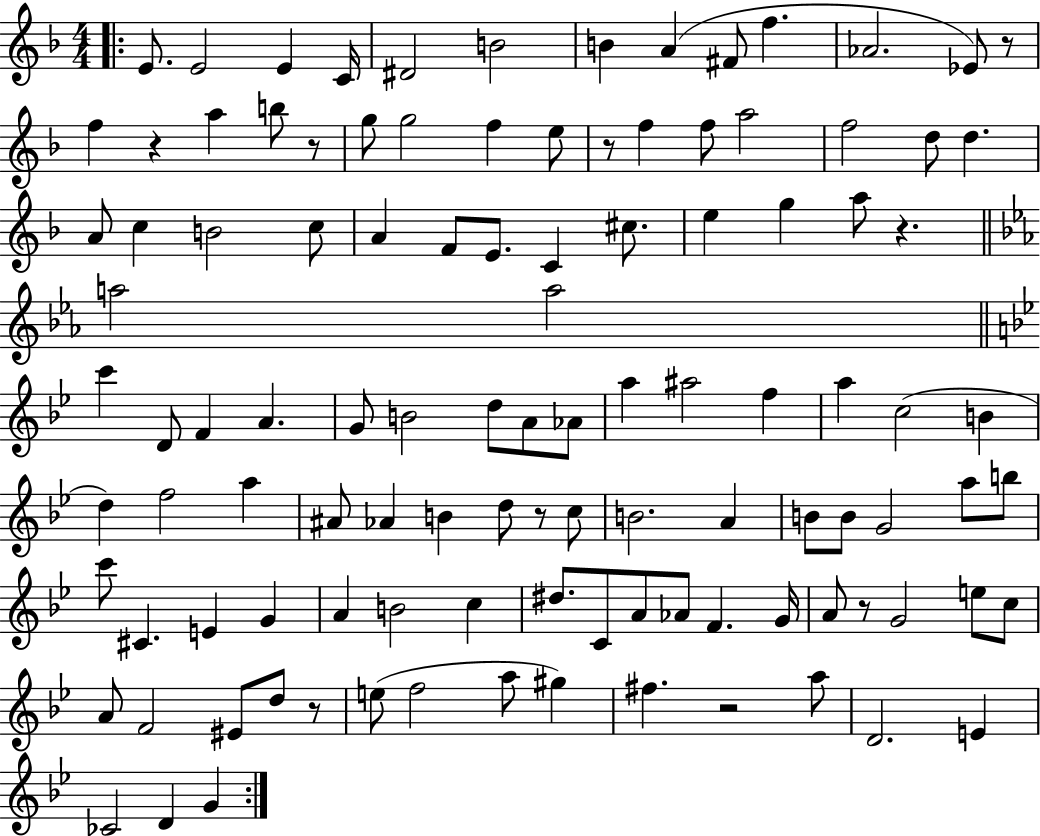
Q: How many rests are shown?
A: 9